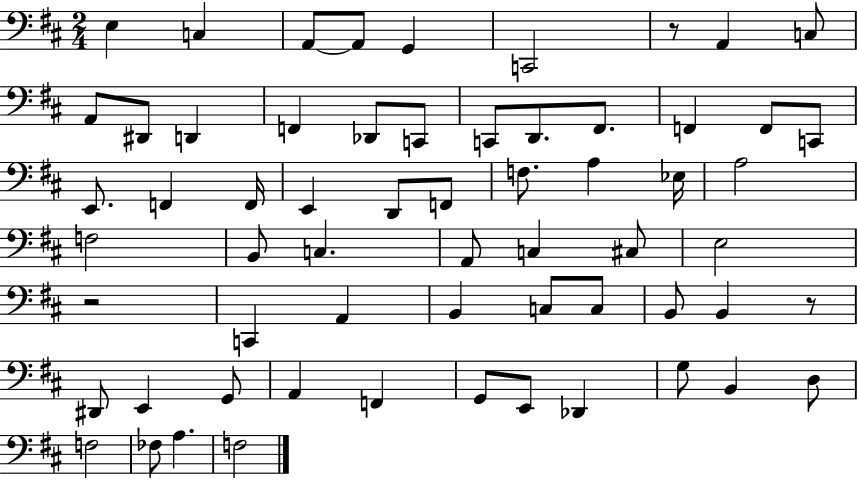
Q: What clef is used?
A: bass